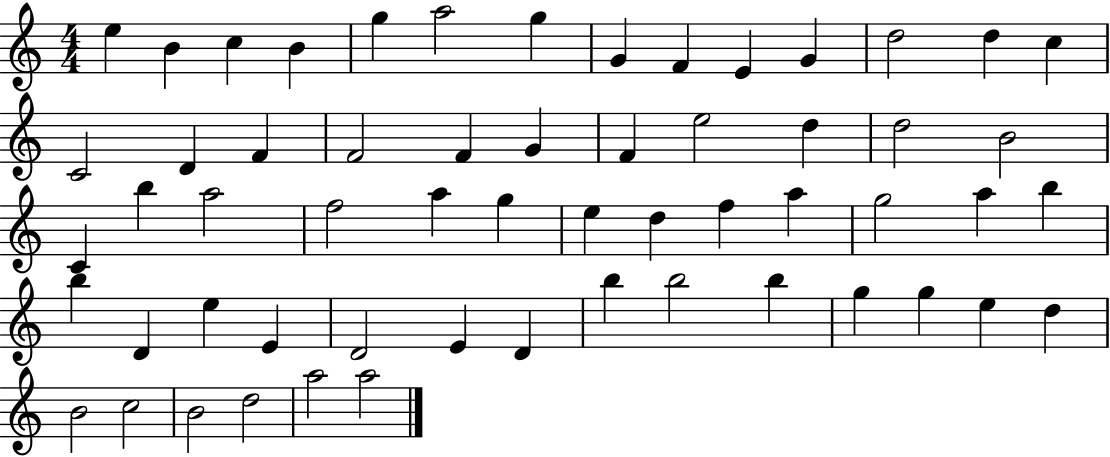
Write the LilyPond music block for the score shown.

{
  \clef treble
  \numericTimeSignature
  \time 4/4
  \key c \major
  e''4 b'4 c''4 b'4 | g''4 a''2 g''4 | g'4 f'4 e'4 g'4 | d''2 d''4 c''4 | \break c'2 d'4 f'4 | f'2 f'4 g'4 | f'4 e''2 d''4 | d''2 b'2 | \break c'4 b''4 a''2 | f''2 a''4 g''4 | e''4 d''4 f''4 a''4 | g''2 a''4 b''4 | \break b''4 d'4 e''4 e'4 | d'2 e'4 d'4 | b''4 b''2 b''4 | g''4 g''4 e''4 d''4 | \break b'2 c''2 | b'2 d''2 | a''2 a''2 | \bar "|."
}